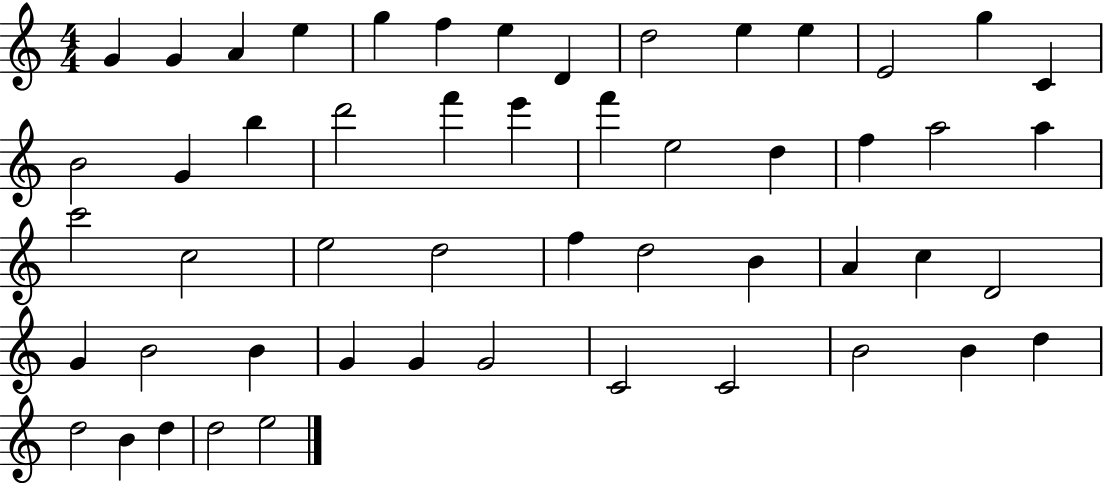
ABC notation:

X:1
T:
M:4/4
L:1/8
K:C
G2 G2 A2 e2 | g2 f2 e2 D2 | d4 e2 e2 | E4 g2 C2 |
B4 G2 b2 | d'4 f'2 e'2 | f'2 e4 d2 | f2 a4 a2 |
c'4 c4 | e4 d4 | f2 d4 B2 | A2 c2 D4 |
G2 B4 B2 | G2 G2 G4 | C4 C4 | B4 B2 d2 |
d4 B2 d2 | d4 e4 |]